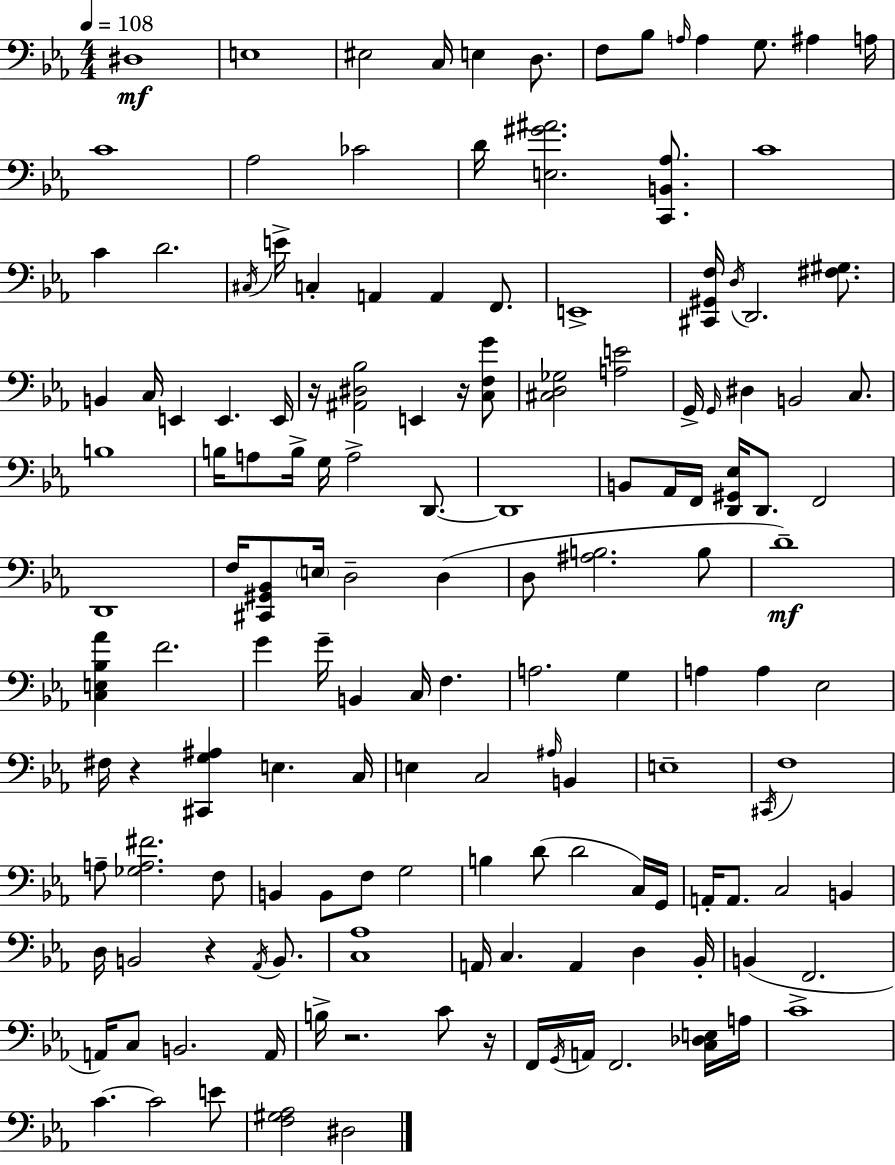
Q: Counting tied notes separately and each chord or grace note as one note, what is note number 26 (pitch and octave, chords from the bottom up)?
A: A2